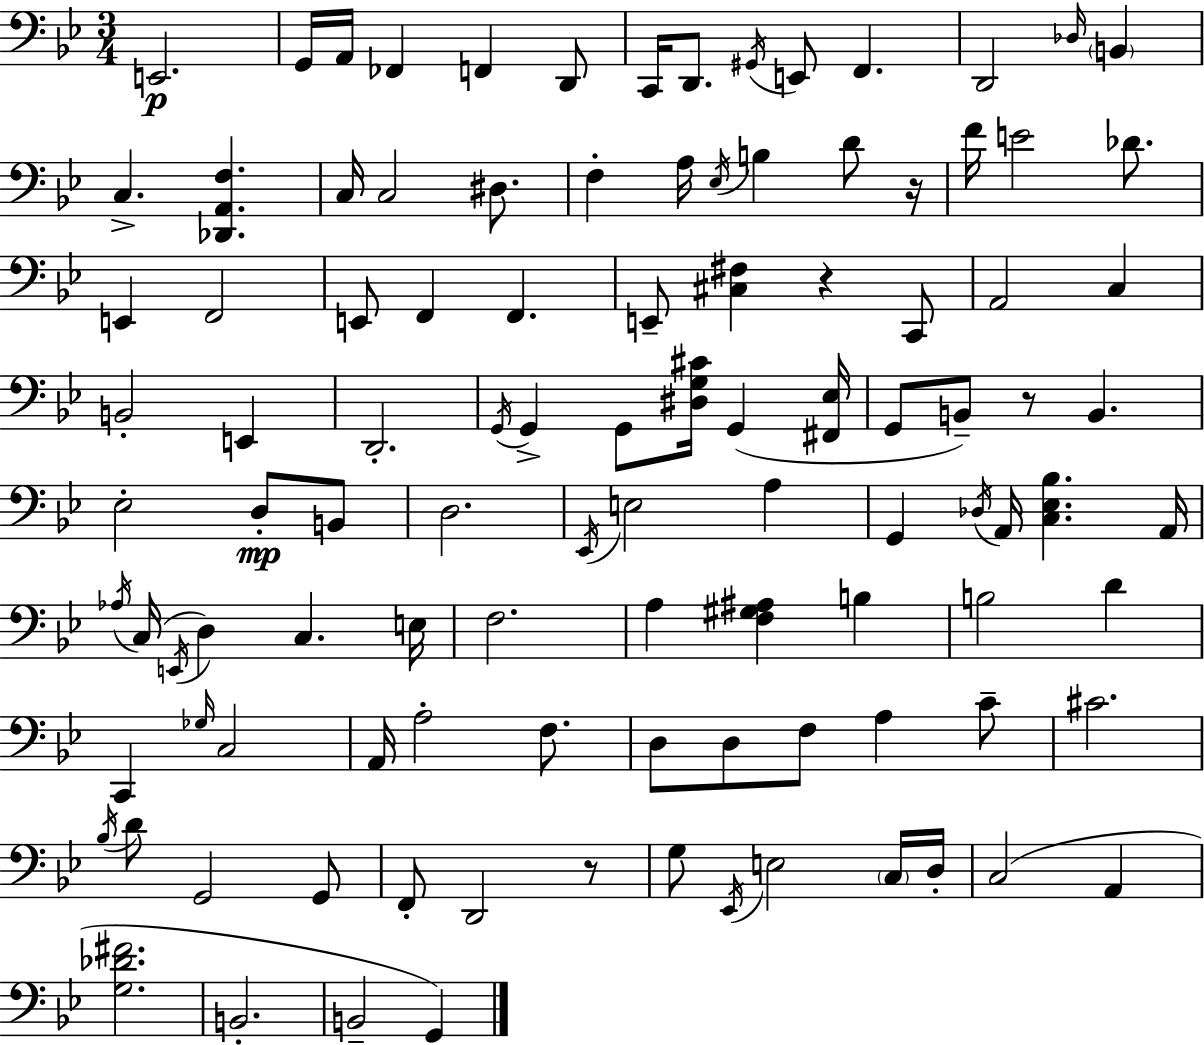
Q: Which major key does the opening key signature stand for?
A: Bb major